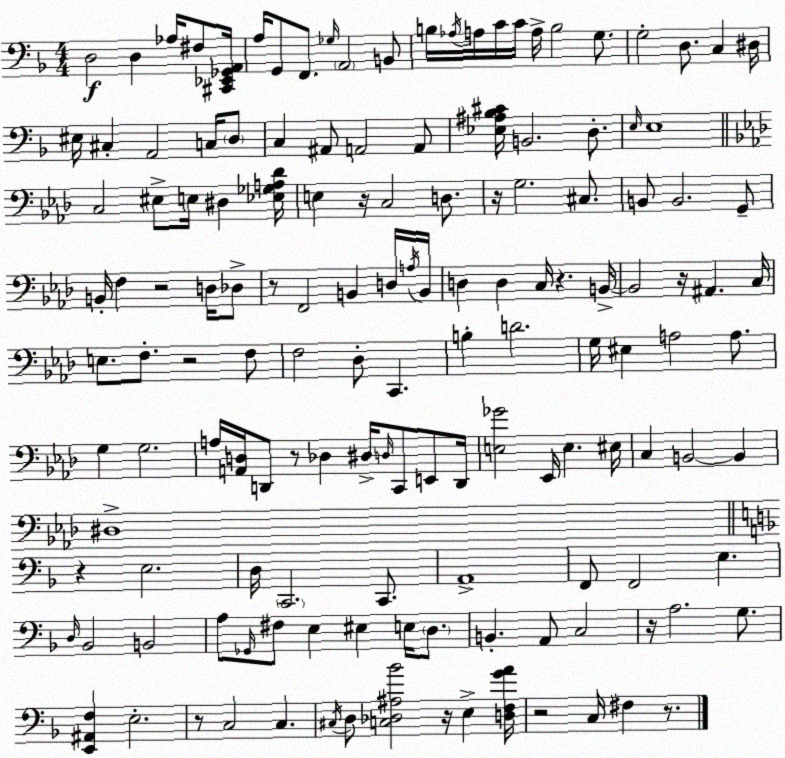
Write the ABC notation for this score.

X:1
T:
M:4/4
L:1/8
K:Dm clef=bass
!f!D,4 D,2 _A,/2 ^F, [^C,,_E,,_G,,=A,,]/2 | A,/2 G,, F,,3/2 {_G,/2} A,,4 =B,, | =B,/2 {/_A,/2} =A,/2 C/2 C/2 !accent!=A,/2 =B,4 G,3/2 | .G,4 D,3/2 C,2 ^D,/2 |
^E,/2 .^C,2 A,,4 =C,/2 D, | C,2 ^A,, =A,,4 =A,, | [_E,^A,B,^C]/2 =B,,6 .D,3/2 | {E,/2} E,8 ||
K:Fm clef=bass
C,4 !accent!^E, =E,/2 ^D,2 [_E,_G,=A,_D]/2 | =E,2 z/2 C,4 =D,3/2 | z/2 G,6 ^C,3/2 | =B,, =B,,6 !tenuto!G,, |
.=B,,/2 F,2 z4 =D,/2 !accent!_D, | z F,,4 =B,,2 =D,/2 {/=A,/2} =B,,/2 | =D,2 =D,2 C,/2 z3 !accent!=B,,/2- | =B,,4 z/2 ^A,,3 C,/2 |
=E,3/2 .F,3/2 z4 F, | F,4 .D, C,,3 | .=B,2 =D6 | G,/2 ^E,2 =A,4 =A,3/2 |
G,2 G,6 | =A,/2 [=A,,=D,]/2 =D,, z _D,2 !accent!^D,/2 {=D,/2} C,, =E,, =D,,/2 | [=E,_G]4 _E,,/2 =E,3 ^E,/2 | C,2 =B,,4- =B,,2 |
!accent!^D,8 ||
K:Dm clef=bass
z2 E,6 | D,/2 C,,6 C,,3/2 | !accent!A,,8 | F,, F,,4 E,3 |
{D,/2} B,,4 =B,,4 | A, {_G,,/2} ^F, E,2 ^E,2 =E,/2 D,3/2 | .=B,,3 A,, C,4 | z/2 A,6 G,3/2 |
[E,,^A,,F,]2 .E,6 | z C,4 C,3 | {/^C,/2} D, [=C,_D,^A,B]4 z/2 !accent!E,2 [=D,F,G=A]/2 | z4 C,/2 ^F,2 z3/2 |]